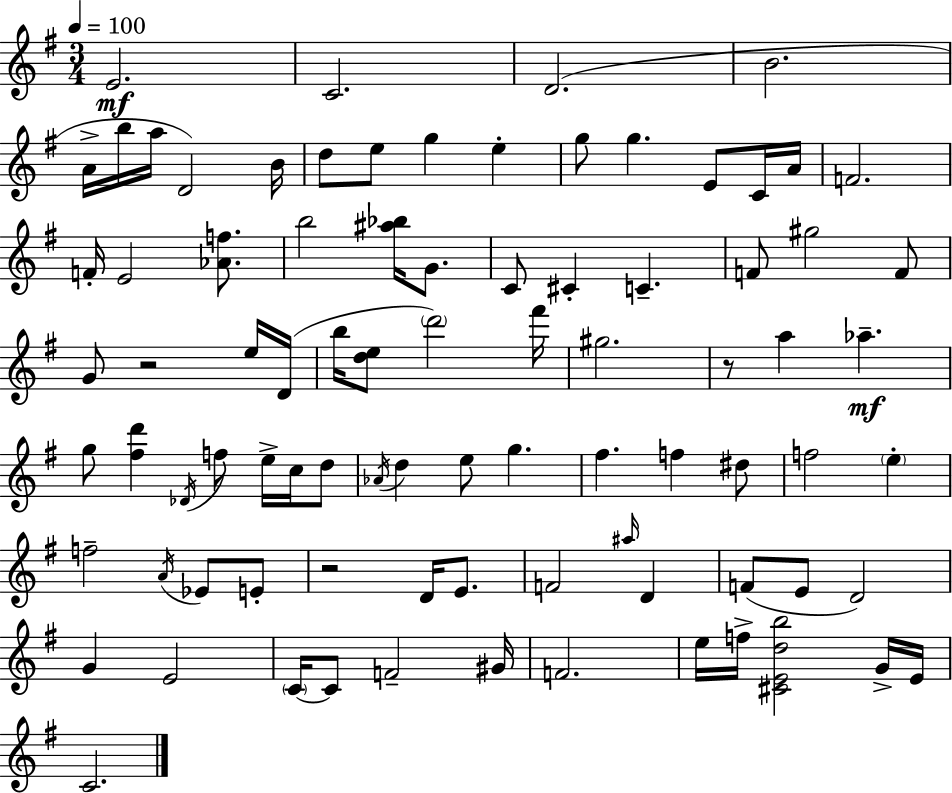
E4/h. C4/h. D4/h. B4/h. A4/s B5/s A5/s D4/h B4/s D5/e E5/e G5/q E5/q G5/e G5/q. E4/e C4/s A4/s F4/h. F4/s E4/h [Ab4,F5]/e. B5/h [A#5,Bb5]/s G4/e. C4/e C#4/q C4/q. F4/e G#5/h F4/e G4/e R/h E5/s D4/s B5/s [D5,E5]/e D6/h F#6/s G#5/h. R/e A5/q Ab5/q. G5/e [F#5,D6]/q {Db4/s} F5/e E5/s C5/s D5/e {Ab4/s} D5/q E5/e G5/q. F#5/q. F5/q D#5/e F5/h E5/q F5/h {A4/s} Eb4/e E4/e R/h D4/s E4/e. F4/h {A#5/s} D4/q F4/e E4/e D4/h G4/q E4/h C4/s C4/e F4/h G#4/s F4/h. E5/s F5/s [C#4,E4,D5,B5]/h G4/s E4/s C4/h.